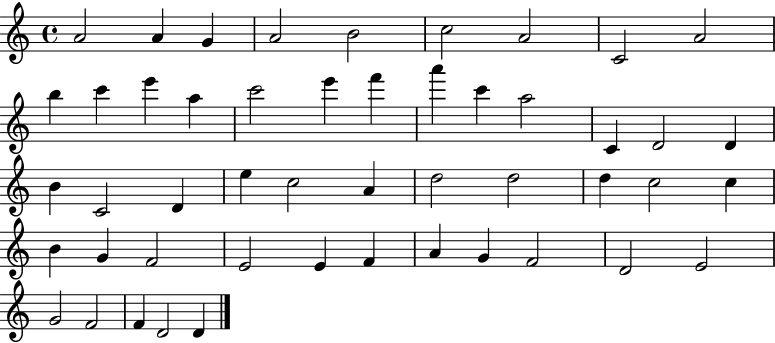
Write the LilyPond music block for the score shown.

{
  \clef treble
  \time 4/4
  \defaultTimeSignature
  \key c \major
  a'2 a'4 g'4 | a'2 b'2 | c''2 a'2 | c'2 a'2 | \break b''4 c'''4 e'''4 a''4 | c'''2 e'''4 f'''4 | a'''4 c'''4 a''2 | c'4 d'2 d'4 | \break b'4 c'2 d'4 | e''4 c''2 a'4 | d''2 d''2 | d''4 c''2 c''4 | \break b'4 g'4 f'2 | e'2 e'4 f'4 | a'4 g'4 f'2 | d'2 e'2 | \break g'2 f'2 | f'4 d'2 d'4 | \bar "|."
}